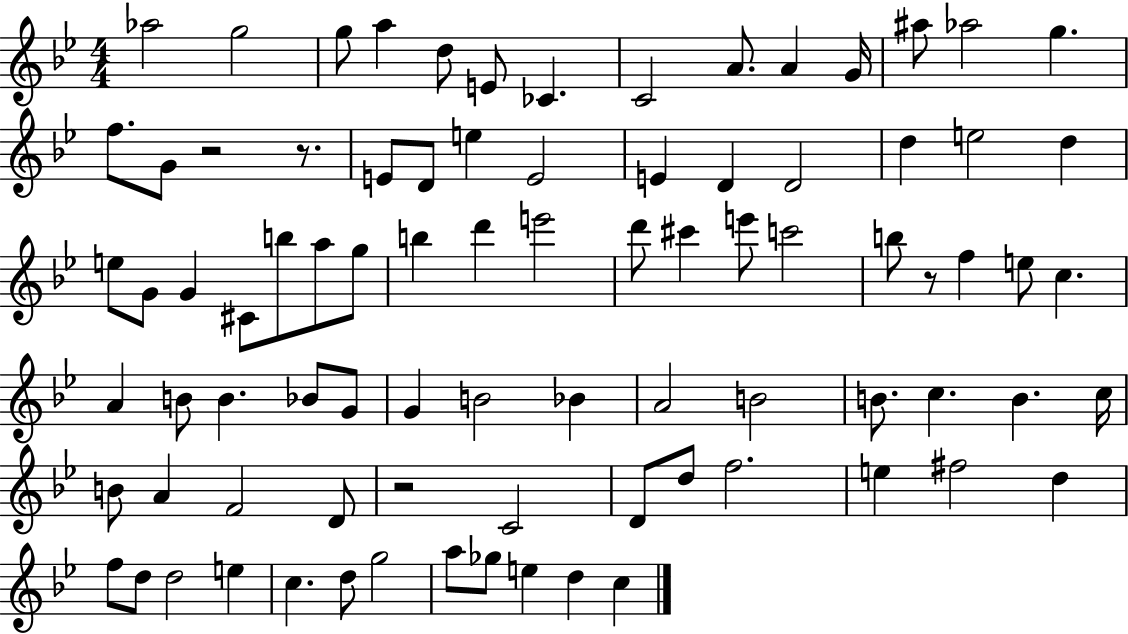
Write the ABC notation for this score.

X:1
T:
M:4/4
L:1/8
K:Bb
_a4 g4 | g a2 d =E _C3 | C4 A3/2 A2 G/2 | ^a _a4 g3 |
f3/2 G z4 z3/2 | =E D =e2 =E4 | =E2 D2 D4 | d2 =e4 d2 |
=e G G2 ^C =b a g | =b2 d'2 =e'4 | d' ^c'2 =e' =c'4 | =b z f2 =e c3 |
A2 =B =B3 _B G | G2 =B4 _B2 | A4 =B4 | =B3/2 c3 =B3 c/2 |
=B A2 F4 D | z4 C4 | D d f6 | =e2 ^f4 d2 |
f d d4 =e2 | c3 d g4 | a _g =e2 d2 c2 |]